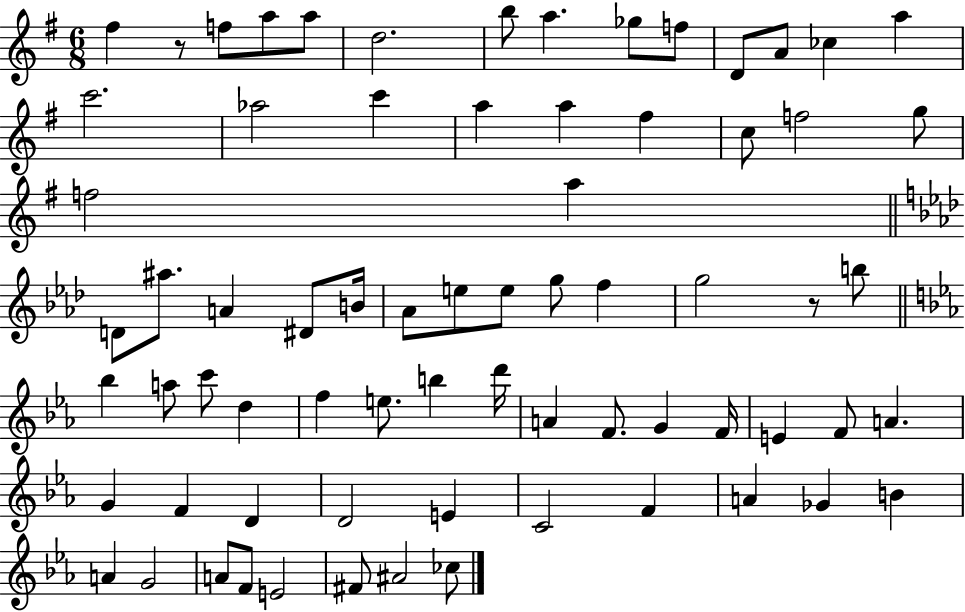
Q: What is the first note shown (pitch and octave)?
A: F#5